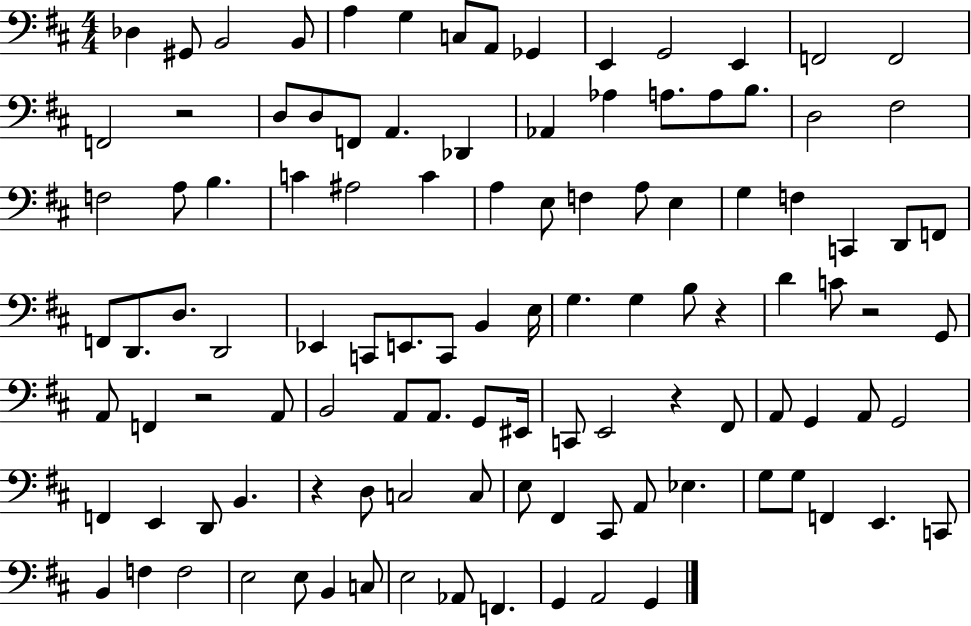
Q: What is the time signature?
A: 4/4